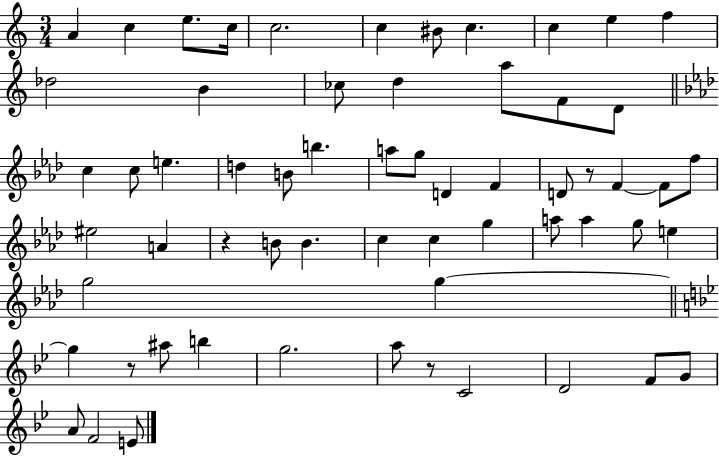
{
  \clef treble
  \numericTimeSignature
  \time 3/4
  \key c \major
  a'4 c''4 e''8. c''16 | c''2. | c''4 bis'8 c''4. | c''4 e''4 f''4 | \break des''2 b'4 | ces''8 d''4 a''8 f'8 d'8 | \bar "||" \break \key aes \major c''4 c''8 e''4. | d''4 b'8 b''4. | a''8 g''8 d'4 f'4 | d'8 r8 f'4~ f'8 f''8 | \break eis''2 a'4 | r4 b'8 b'4. | c''4 c''4 g''4 | a''8 a''4 g''8 e''4 | \break g''2 g''4~ | \bar "||" \break \key bes \major g''4 r8 ais''8 b''4 | g''2. | a''8 r8 c'2 | d'2 f'8 g'8 | \break a'8 f'2 e'8 | \bar "|."
}